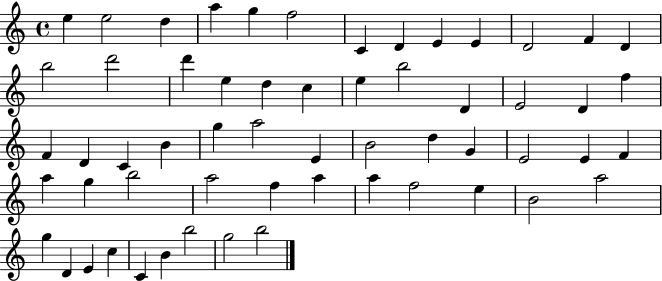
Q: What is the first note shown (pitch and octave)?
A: E5